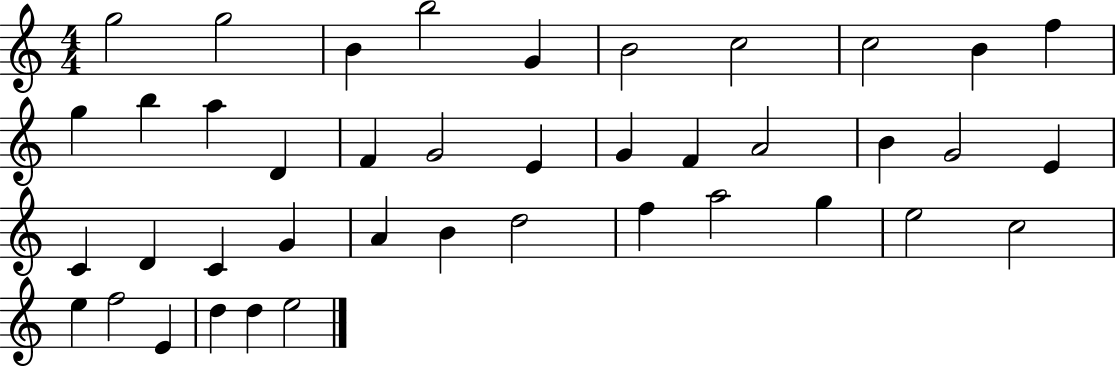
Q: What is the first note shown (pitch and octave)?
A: G5